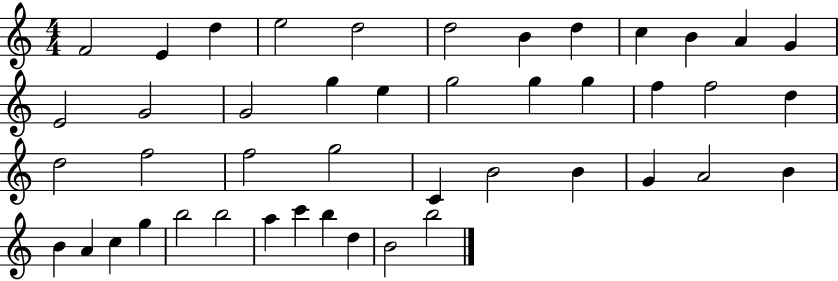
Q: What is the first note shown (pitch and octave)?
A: F4